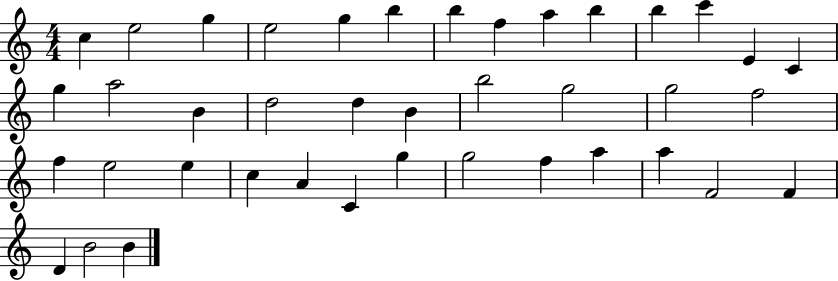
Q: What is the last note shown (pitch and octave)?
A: B4